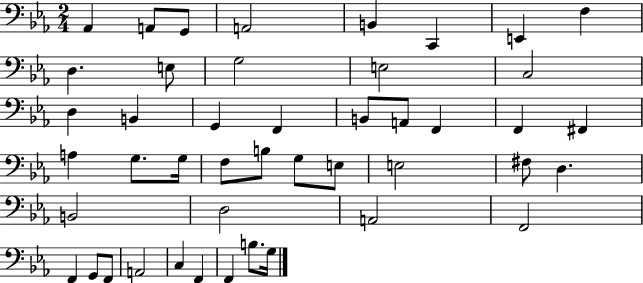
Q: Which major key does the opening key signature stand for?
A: Eb major